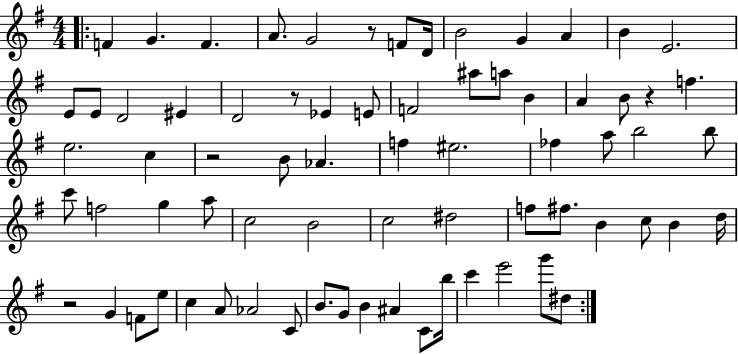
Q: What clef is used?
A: treble